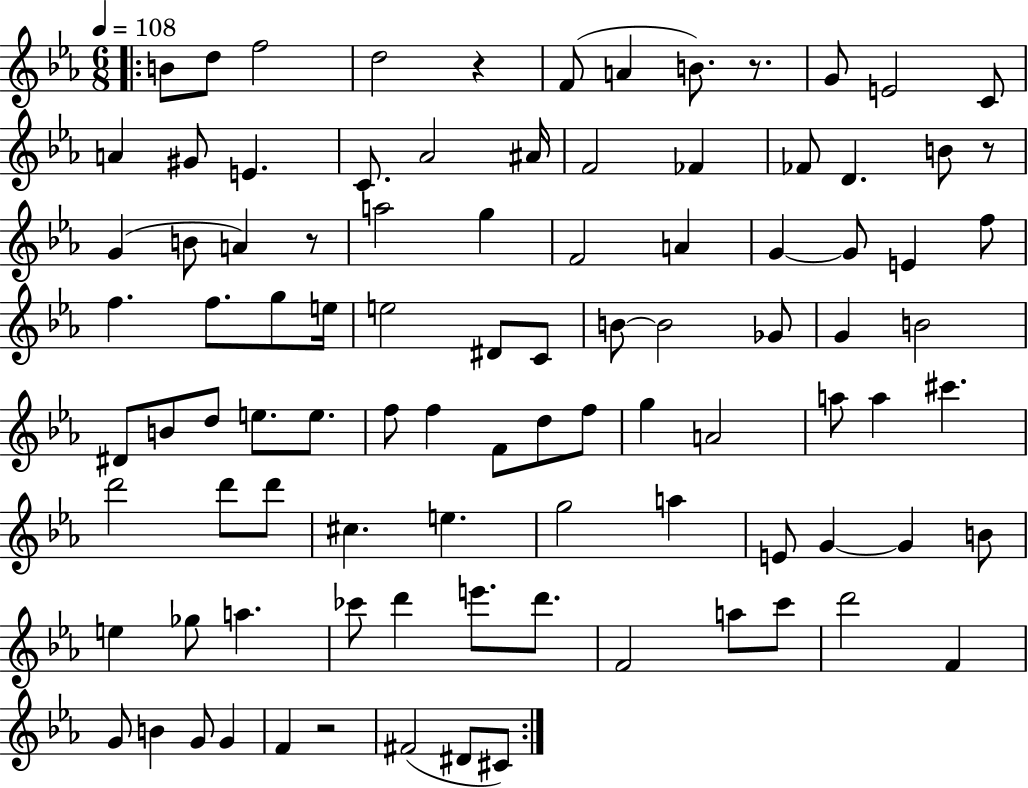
B4/e D5/e F5/h D5/h R/q F4/e A4/q B4/e. R/e. G4/e E4/h C4/e A4/q G#4/e E4/q. C4/e. Ab4/h A#4/s F4/h Fb4/q Fb4/e D4/q. B4/e R/e G4/q B4/e A4/q R/e A5/h G5/q F4/h A4/q G4/q G4/e E4/q F5/e F5/q. F5/e. G5/e E5/s E5/h D#4/e C4/e B4/e B4/h Gb4/e G4/q B4/h D#4/e B4/e D5/e E5/e. E5/e. F5/e F5/q F4/e D5/e F5/e G5/q A4/h A5/e A5/q C#6/q. D6/h D6/e D6/e C#5/q. E5/q. G5/h A5/q E4/e G4/q G4/q B4/e E5/q Gb5/e A5/q. Cb6/e D6/q E6/e. D6/e. F4/h A5/e C6/e D6/h F4/q G4/e B4/q G4/e G4/q F4/q R/h F#4/h D#4/e C#4/e